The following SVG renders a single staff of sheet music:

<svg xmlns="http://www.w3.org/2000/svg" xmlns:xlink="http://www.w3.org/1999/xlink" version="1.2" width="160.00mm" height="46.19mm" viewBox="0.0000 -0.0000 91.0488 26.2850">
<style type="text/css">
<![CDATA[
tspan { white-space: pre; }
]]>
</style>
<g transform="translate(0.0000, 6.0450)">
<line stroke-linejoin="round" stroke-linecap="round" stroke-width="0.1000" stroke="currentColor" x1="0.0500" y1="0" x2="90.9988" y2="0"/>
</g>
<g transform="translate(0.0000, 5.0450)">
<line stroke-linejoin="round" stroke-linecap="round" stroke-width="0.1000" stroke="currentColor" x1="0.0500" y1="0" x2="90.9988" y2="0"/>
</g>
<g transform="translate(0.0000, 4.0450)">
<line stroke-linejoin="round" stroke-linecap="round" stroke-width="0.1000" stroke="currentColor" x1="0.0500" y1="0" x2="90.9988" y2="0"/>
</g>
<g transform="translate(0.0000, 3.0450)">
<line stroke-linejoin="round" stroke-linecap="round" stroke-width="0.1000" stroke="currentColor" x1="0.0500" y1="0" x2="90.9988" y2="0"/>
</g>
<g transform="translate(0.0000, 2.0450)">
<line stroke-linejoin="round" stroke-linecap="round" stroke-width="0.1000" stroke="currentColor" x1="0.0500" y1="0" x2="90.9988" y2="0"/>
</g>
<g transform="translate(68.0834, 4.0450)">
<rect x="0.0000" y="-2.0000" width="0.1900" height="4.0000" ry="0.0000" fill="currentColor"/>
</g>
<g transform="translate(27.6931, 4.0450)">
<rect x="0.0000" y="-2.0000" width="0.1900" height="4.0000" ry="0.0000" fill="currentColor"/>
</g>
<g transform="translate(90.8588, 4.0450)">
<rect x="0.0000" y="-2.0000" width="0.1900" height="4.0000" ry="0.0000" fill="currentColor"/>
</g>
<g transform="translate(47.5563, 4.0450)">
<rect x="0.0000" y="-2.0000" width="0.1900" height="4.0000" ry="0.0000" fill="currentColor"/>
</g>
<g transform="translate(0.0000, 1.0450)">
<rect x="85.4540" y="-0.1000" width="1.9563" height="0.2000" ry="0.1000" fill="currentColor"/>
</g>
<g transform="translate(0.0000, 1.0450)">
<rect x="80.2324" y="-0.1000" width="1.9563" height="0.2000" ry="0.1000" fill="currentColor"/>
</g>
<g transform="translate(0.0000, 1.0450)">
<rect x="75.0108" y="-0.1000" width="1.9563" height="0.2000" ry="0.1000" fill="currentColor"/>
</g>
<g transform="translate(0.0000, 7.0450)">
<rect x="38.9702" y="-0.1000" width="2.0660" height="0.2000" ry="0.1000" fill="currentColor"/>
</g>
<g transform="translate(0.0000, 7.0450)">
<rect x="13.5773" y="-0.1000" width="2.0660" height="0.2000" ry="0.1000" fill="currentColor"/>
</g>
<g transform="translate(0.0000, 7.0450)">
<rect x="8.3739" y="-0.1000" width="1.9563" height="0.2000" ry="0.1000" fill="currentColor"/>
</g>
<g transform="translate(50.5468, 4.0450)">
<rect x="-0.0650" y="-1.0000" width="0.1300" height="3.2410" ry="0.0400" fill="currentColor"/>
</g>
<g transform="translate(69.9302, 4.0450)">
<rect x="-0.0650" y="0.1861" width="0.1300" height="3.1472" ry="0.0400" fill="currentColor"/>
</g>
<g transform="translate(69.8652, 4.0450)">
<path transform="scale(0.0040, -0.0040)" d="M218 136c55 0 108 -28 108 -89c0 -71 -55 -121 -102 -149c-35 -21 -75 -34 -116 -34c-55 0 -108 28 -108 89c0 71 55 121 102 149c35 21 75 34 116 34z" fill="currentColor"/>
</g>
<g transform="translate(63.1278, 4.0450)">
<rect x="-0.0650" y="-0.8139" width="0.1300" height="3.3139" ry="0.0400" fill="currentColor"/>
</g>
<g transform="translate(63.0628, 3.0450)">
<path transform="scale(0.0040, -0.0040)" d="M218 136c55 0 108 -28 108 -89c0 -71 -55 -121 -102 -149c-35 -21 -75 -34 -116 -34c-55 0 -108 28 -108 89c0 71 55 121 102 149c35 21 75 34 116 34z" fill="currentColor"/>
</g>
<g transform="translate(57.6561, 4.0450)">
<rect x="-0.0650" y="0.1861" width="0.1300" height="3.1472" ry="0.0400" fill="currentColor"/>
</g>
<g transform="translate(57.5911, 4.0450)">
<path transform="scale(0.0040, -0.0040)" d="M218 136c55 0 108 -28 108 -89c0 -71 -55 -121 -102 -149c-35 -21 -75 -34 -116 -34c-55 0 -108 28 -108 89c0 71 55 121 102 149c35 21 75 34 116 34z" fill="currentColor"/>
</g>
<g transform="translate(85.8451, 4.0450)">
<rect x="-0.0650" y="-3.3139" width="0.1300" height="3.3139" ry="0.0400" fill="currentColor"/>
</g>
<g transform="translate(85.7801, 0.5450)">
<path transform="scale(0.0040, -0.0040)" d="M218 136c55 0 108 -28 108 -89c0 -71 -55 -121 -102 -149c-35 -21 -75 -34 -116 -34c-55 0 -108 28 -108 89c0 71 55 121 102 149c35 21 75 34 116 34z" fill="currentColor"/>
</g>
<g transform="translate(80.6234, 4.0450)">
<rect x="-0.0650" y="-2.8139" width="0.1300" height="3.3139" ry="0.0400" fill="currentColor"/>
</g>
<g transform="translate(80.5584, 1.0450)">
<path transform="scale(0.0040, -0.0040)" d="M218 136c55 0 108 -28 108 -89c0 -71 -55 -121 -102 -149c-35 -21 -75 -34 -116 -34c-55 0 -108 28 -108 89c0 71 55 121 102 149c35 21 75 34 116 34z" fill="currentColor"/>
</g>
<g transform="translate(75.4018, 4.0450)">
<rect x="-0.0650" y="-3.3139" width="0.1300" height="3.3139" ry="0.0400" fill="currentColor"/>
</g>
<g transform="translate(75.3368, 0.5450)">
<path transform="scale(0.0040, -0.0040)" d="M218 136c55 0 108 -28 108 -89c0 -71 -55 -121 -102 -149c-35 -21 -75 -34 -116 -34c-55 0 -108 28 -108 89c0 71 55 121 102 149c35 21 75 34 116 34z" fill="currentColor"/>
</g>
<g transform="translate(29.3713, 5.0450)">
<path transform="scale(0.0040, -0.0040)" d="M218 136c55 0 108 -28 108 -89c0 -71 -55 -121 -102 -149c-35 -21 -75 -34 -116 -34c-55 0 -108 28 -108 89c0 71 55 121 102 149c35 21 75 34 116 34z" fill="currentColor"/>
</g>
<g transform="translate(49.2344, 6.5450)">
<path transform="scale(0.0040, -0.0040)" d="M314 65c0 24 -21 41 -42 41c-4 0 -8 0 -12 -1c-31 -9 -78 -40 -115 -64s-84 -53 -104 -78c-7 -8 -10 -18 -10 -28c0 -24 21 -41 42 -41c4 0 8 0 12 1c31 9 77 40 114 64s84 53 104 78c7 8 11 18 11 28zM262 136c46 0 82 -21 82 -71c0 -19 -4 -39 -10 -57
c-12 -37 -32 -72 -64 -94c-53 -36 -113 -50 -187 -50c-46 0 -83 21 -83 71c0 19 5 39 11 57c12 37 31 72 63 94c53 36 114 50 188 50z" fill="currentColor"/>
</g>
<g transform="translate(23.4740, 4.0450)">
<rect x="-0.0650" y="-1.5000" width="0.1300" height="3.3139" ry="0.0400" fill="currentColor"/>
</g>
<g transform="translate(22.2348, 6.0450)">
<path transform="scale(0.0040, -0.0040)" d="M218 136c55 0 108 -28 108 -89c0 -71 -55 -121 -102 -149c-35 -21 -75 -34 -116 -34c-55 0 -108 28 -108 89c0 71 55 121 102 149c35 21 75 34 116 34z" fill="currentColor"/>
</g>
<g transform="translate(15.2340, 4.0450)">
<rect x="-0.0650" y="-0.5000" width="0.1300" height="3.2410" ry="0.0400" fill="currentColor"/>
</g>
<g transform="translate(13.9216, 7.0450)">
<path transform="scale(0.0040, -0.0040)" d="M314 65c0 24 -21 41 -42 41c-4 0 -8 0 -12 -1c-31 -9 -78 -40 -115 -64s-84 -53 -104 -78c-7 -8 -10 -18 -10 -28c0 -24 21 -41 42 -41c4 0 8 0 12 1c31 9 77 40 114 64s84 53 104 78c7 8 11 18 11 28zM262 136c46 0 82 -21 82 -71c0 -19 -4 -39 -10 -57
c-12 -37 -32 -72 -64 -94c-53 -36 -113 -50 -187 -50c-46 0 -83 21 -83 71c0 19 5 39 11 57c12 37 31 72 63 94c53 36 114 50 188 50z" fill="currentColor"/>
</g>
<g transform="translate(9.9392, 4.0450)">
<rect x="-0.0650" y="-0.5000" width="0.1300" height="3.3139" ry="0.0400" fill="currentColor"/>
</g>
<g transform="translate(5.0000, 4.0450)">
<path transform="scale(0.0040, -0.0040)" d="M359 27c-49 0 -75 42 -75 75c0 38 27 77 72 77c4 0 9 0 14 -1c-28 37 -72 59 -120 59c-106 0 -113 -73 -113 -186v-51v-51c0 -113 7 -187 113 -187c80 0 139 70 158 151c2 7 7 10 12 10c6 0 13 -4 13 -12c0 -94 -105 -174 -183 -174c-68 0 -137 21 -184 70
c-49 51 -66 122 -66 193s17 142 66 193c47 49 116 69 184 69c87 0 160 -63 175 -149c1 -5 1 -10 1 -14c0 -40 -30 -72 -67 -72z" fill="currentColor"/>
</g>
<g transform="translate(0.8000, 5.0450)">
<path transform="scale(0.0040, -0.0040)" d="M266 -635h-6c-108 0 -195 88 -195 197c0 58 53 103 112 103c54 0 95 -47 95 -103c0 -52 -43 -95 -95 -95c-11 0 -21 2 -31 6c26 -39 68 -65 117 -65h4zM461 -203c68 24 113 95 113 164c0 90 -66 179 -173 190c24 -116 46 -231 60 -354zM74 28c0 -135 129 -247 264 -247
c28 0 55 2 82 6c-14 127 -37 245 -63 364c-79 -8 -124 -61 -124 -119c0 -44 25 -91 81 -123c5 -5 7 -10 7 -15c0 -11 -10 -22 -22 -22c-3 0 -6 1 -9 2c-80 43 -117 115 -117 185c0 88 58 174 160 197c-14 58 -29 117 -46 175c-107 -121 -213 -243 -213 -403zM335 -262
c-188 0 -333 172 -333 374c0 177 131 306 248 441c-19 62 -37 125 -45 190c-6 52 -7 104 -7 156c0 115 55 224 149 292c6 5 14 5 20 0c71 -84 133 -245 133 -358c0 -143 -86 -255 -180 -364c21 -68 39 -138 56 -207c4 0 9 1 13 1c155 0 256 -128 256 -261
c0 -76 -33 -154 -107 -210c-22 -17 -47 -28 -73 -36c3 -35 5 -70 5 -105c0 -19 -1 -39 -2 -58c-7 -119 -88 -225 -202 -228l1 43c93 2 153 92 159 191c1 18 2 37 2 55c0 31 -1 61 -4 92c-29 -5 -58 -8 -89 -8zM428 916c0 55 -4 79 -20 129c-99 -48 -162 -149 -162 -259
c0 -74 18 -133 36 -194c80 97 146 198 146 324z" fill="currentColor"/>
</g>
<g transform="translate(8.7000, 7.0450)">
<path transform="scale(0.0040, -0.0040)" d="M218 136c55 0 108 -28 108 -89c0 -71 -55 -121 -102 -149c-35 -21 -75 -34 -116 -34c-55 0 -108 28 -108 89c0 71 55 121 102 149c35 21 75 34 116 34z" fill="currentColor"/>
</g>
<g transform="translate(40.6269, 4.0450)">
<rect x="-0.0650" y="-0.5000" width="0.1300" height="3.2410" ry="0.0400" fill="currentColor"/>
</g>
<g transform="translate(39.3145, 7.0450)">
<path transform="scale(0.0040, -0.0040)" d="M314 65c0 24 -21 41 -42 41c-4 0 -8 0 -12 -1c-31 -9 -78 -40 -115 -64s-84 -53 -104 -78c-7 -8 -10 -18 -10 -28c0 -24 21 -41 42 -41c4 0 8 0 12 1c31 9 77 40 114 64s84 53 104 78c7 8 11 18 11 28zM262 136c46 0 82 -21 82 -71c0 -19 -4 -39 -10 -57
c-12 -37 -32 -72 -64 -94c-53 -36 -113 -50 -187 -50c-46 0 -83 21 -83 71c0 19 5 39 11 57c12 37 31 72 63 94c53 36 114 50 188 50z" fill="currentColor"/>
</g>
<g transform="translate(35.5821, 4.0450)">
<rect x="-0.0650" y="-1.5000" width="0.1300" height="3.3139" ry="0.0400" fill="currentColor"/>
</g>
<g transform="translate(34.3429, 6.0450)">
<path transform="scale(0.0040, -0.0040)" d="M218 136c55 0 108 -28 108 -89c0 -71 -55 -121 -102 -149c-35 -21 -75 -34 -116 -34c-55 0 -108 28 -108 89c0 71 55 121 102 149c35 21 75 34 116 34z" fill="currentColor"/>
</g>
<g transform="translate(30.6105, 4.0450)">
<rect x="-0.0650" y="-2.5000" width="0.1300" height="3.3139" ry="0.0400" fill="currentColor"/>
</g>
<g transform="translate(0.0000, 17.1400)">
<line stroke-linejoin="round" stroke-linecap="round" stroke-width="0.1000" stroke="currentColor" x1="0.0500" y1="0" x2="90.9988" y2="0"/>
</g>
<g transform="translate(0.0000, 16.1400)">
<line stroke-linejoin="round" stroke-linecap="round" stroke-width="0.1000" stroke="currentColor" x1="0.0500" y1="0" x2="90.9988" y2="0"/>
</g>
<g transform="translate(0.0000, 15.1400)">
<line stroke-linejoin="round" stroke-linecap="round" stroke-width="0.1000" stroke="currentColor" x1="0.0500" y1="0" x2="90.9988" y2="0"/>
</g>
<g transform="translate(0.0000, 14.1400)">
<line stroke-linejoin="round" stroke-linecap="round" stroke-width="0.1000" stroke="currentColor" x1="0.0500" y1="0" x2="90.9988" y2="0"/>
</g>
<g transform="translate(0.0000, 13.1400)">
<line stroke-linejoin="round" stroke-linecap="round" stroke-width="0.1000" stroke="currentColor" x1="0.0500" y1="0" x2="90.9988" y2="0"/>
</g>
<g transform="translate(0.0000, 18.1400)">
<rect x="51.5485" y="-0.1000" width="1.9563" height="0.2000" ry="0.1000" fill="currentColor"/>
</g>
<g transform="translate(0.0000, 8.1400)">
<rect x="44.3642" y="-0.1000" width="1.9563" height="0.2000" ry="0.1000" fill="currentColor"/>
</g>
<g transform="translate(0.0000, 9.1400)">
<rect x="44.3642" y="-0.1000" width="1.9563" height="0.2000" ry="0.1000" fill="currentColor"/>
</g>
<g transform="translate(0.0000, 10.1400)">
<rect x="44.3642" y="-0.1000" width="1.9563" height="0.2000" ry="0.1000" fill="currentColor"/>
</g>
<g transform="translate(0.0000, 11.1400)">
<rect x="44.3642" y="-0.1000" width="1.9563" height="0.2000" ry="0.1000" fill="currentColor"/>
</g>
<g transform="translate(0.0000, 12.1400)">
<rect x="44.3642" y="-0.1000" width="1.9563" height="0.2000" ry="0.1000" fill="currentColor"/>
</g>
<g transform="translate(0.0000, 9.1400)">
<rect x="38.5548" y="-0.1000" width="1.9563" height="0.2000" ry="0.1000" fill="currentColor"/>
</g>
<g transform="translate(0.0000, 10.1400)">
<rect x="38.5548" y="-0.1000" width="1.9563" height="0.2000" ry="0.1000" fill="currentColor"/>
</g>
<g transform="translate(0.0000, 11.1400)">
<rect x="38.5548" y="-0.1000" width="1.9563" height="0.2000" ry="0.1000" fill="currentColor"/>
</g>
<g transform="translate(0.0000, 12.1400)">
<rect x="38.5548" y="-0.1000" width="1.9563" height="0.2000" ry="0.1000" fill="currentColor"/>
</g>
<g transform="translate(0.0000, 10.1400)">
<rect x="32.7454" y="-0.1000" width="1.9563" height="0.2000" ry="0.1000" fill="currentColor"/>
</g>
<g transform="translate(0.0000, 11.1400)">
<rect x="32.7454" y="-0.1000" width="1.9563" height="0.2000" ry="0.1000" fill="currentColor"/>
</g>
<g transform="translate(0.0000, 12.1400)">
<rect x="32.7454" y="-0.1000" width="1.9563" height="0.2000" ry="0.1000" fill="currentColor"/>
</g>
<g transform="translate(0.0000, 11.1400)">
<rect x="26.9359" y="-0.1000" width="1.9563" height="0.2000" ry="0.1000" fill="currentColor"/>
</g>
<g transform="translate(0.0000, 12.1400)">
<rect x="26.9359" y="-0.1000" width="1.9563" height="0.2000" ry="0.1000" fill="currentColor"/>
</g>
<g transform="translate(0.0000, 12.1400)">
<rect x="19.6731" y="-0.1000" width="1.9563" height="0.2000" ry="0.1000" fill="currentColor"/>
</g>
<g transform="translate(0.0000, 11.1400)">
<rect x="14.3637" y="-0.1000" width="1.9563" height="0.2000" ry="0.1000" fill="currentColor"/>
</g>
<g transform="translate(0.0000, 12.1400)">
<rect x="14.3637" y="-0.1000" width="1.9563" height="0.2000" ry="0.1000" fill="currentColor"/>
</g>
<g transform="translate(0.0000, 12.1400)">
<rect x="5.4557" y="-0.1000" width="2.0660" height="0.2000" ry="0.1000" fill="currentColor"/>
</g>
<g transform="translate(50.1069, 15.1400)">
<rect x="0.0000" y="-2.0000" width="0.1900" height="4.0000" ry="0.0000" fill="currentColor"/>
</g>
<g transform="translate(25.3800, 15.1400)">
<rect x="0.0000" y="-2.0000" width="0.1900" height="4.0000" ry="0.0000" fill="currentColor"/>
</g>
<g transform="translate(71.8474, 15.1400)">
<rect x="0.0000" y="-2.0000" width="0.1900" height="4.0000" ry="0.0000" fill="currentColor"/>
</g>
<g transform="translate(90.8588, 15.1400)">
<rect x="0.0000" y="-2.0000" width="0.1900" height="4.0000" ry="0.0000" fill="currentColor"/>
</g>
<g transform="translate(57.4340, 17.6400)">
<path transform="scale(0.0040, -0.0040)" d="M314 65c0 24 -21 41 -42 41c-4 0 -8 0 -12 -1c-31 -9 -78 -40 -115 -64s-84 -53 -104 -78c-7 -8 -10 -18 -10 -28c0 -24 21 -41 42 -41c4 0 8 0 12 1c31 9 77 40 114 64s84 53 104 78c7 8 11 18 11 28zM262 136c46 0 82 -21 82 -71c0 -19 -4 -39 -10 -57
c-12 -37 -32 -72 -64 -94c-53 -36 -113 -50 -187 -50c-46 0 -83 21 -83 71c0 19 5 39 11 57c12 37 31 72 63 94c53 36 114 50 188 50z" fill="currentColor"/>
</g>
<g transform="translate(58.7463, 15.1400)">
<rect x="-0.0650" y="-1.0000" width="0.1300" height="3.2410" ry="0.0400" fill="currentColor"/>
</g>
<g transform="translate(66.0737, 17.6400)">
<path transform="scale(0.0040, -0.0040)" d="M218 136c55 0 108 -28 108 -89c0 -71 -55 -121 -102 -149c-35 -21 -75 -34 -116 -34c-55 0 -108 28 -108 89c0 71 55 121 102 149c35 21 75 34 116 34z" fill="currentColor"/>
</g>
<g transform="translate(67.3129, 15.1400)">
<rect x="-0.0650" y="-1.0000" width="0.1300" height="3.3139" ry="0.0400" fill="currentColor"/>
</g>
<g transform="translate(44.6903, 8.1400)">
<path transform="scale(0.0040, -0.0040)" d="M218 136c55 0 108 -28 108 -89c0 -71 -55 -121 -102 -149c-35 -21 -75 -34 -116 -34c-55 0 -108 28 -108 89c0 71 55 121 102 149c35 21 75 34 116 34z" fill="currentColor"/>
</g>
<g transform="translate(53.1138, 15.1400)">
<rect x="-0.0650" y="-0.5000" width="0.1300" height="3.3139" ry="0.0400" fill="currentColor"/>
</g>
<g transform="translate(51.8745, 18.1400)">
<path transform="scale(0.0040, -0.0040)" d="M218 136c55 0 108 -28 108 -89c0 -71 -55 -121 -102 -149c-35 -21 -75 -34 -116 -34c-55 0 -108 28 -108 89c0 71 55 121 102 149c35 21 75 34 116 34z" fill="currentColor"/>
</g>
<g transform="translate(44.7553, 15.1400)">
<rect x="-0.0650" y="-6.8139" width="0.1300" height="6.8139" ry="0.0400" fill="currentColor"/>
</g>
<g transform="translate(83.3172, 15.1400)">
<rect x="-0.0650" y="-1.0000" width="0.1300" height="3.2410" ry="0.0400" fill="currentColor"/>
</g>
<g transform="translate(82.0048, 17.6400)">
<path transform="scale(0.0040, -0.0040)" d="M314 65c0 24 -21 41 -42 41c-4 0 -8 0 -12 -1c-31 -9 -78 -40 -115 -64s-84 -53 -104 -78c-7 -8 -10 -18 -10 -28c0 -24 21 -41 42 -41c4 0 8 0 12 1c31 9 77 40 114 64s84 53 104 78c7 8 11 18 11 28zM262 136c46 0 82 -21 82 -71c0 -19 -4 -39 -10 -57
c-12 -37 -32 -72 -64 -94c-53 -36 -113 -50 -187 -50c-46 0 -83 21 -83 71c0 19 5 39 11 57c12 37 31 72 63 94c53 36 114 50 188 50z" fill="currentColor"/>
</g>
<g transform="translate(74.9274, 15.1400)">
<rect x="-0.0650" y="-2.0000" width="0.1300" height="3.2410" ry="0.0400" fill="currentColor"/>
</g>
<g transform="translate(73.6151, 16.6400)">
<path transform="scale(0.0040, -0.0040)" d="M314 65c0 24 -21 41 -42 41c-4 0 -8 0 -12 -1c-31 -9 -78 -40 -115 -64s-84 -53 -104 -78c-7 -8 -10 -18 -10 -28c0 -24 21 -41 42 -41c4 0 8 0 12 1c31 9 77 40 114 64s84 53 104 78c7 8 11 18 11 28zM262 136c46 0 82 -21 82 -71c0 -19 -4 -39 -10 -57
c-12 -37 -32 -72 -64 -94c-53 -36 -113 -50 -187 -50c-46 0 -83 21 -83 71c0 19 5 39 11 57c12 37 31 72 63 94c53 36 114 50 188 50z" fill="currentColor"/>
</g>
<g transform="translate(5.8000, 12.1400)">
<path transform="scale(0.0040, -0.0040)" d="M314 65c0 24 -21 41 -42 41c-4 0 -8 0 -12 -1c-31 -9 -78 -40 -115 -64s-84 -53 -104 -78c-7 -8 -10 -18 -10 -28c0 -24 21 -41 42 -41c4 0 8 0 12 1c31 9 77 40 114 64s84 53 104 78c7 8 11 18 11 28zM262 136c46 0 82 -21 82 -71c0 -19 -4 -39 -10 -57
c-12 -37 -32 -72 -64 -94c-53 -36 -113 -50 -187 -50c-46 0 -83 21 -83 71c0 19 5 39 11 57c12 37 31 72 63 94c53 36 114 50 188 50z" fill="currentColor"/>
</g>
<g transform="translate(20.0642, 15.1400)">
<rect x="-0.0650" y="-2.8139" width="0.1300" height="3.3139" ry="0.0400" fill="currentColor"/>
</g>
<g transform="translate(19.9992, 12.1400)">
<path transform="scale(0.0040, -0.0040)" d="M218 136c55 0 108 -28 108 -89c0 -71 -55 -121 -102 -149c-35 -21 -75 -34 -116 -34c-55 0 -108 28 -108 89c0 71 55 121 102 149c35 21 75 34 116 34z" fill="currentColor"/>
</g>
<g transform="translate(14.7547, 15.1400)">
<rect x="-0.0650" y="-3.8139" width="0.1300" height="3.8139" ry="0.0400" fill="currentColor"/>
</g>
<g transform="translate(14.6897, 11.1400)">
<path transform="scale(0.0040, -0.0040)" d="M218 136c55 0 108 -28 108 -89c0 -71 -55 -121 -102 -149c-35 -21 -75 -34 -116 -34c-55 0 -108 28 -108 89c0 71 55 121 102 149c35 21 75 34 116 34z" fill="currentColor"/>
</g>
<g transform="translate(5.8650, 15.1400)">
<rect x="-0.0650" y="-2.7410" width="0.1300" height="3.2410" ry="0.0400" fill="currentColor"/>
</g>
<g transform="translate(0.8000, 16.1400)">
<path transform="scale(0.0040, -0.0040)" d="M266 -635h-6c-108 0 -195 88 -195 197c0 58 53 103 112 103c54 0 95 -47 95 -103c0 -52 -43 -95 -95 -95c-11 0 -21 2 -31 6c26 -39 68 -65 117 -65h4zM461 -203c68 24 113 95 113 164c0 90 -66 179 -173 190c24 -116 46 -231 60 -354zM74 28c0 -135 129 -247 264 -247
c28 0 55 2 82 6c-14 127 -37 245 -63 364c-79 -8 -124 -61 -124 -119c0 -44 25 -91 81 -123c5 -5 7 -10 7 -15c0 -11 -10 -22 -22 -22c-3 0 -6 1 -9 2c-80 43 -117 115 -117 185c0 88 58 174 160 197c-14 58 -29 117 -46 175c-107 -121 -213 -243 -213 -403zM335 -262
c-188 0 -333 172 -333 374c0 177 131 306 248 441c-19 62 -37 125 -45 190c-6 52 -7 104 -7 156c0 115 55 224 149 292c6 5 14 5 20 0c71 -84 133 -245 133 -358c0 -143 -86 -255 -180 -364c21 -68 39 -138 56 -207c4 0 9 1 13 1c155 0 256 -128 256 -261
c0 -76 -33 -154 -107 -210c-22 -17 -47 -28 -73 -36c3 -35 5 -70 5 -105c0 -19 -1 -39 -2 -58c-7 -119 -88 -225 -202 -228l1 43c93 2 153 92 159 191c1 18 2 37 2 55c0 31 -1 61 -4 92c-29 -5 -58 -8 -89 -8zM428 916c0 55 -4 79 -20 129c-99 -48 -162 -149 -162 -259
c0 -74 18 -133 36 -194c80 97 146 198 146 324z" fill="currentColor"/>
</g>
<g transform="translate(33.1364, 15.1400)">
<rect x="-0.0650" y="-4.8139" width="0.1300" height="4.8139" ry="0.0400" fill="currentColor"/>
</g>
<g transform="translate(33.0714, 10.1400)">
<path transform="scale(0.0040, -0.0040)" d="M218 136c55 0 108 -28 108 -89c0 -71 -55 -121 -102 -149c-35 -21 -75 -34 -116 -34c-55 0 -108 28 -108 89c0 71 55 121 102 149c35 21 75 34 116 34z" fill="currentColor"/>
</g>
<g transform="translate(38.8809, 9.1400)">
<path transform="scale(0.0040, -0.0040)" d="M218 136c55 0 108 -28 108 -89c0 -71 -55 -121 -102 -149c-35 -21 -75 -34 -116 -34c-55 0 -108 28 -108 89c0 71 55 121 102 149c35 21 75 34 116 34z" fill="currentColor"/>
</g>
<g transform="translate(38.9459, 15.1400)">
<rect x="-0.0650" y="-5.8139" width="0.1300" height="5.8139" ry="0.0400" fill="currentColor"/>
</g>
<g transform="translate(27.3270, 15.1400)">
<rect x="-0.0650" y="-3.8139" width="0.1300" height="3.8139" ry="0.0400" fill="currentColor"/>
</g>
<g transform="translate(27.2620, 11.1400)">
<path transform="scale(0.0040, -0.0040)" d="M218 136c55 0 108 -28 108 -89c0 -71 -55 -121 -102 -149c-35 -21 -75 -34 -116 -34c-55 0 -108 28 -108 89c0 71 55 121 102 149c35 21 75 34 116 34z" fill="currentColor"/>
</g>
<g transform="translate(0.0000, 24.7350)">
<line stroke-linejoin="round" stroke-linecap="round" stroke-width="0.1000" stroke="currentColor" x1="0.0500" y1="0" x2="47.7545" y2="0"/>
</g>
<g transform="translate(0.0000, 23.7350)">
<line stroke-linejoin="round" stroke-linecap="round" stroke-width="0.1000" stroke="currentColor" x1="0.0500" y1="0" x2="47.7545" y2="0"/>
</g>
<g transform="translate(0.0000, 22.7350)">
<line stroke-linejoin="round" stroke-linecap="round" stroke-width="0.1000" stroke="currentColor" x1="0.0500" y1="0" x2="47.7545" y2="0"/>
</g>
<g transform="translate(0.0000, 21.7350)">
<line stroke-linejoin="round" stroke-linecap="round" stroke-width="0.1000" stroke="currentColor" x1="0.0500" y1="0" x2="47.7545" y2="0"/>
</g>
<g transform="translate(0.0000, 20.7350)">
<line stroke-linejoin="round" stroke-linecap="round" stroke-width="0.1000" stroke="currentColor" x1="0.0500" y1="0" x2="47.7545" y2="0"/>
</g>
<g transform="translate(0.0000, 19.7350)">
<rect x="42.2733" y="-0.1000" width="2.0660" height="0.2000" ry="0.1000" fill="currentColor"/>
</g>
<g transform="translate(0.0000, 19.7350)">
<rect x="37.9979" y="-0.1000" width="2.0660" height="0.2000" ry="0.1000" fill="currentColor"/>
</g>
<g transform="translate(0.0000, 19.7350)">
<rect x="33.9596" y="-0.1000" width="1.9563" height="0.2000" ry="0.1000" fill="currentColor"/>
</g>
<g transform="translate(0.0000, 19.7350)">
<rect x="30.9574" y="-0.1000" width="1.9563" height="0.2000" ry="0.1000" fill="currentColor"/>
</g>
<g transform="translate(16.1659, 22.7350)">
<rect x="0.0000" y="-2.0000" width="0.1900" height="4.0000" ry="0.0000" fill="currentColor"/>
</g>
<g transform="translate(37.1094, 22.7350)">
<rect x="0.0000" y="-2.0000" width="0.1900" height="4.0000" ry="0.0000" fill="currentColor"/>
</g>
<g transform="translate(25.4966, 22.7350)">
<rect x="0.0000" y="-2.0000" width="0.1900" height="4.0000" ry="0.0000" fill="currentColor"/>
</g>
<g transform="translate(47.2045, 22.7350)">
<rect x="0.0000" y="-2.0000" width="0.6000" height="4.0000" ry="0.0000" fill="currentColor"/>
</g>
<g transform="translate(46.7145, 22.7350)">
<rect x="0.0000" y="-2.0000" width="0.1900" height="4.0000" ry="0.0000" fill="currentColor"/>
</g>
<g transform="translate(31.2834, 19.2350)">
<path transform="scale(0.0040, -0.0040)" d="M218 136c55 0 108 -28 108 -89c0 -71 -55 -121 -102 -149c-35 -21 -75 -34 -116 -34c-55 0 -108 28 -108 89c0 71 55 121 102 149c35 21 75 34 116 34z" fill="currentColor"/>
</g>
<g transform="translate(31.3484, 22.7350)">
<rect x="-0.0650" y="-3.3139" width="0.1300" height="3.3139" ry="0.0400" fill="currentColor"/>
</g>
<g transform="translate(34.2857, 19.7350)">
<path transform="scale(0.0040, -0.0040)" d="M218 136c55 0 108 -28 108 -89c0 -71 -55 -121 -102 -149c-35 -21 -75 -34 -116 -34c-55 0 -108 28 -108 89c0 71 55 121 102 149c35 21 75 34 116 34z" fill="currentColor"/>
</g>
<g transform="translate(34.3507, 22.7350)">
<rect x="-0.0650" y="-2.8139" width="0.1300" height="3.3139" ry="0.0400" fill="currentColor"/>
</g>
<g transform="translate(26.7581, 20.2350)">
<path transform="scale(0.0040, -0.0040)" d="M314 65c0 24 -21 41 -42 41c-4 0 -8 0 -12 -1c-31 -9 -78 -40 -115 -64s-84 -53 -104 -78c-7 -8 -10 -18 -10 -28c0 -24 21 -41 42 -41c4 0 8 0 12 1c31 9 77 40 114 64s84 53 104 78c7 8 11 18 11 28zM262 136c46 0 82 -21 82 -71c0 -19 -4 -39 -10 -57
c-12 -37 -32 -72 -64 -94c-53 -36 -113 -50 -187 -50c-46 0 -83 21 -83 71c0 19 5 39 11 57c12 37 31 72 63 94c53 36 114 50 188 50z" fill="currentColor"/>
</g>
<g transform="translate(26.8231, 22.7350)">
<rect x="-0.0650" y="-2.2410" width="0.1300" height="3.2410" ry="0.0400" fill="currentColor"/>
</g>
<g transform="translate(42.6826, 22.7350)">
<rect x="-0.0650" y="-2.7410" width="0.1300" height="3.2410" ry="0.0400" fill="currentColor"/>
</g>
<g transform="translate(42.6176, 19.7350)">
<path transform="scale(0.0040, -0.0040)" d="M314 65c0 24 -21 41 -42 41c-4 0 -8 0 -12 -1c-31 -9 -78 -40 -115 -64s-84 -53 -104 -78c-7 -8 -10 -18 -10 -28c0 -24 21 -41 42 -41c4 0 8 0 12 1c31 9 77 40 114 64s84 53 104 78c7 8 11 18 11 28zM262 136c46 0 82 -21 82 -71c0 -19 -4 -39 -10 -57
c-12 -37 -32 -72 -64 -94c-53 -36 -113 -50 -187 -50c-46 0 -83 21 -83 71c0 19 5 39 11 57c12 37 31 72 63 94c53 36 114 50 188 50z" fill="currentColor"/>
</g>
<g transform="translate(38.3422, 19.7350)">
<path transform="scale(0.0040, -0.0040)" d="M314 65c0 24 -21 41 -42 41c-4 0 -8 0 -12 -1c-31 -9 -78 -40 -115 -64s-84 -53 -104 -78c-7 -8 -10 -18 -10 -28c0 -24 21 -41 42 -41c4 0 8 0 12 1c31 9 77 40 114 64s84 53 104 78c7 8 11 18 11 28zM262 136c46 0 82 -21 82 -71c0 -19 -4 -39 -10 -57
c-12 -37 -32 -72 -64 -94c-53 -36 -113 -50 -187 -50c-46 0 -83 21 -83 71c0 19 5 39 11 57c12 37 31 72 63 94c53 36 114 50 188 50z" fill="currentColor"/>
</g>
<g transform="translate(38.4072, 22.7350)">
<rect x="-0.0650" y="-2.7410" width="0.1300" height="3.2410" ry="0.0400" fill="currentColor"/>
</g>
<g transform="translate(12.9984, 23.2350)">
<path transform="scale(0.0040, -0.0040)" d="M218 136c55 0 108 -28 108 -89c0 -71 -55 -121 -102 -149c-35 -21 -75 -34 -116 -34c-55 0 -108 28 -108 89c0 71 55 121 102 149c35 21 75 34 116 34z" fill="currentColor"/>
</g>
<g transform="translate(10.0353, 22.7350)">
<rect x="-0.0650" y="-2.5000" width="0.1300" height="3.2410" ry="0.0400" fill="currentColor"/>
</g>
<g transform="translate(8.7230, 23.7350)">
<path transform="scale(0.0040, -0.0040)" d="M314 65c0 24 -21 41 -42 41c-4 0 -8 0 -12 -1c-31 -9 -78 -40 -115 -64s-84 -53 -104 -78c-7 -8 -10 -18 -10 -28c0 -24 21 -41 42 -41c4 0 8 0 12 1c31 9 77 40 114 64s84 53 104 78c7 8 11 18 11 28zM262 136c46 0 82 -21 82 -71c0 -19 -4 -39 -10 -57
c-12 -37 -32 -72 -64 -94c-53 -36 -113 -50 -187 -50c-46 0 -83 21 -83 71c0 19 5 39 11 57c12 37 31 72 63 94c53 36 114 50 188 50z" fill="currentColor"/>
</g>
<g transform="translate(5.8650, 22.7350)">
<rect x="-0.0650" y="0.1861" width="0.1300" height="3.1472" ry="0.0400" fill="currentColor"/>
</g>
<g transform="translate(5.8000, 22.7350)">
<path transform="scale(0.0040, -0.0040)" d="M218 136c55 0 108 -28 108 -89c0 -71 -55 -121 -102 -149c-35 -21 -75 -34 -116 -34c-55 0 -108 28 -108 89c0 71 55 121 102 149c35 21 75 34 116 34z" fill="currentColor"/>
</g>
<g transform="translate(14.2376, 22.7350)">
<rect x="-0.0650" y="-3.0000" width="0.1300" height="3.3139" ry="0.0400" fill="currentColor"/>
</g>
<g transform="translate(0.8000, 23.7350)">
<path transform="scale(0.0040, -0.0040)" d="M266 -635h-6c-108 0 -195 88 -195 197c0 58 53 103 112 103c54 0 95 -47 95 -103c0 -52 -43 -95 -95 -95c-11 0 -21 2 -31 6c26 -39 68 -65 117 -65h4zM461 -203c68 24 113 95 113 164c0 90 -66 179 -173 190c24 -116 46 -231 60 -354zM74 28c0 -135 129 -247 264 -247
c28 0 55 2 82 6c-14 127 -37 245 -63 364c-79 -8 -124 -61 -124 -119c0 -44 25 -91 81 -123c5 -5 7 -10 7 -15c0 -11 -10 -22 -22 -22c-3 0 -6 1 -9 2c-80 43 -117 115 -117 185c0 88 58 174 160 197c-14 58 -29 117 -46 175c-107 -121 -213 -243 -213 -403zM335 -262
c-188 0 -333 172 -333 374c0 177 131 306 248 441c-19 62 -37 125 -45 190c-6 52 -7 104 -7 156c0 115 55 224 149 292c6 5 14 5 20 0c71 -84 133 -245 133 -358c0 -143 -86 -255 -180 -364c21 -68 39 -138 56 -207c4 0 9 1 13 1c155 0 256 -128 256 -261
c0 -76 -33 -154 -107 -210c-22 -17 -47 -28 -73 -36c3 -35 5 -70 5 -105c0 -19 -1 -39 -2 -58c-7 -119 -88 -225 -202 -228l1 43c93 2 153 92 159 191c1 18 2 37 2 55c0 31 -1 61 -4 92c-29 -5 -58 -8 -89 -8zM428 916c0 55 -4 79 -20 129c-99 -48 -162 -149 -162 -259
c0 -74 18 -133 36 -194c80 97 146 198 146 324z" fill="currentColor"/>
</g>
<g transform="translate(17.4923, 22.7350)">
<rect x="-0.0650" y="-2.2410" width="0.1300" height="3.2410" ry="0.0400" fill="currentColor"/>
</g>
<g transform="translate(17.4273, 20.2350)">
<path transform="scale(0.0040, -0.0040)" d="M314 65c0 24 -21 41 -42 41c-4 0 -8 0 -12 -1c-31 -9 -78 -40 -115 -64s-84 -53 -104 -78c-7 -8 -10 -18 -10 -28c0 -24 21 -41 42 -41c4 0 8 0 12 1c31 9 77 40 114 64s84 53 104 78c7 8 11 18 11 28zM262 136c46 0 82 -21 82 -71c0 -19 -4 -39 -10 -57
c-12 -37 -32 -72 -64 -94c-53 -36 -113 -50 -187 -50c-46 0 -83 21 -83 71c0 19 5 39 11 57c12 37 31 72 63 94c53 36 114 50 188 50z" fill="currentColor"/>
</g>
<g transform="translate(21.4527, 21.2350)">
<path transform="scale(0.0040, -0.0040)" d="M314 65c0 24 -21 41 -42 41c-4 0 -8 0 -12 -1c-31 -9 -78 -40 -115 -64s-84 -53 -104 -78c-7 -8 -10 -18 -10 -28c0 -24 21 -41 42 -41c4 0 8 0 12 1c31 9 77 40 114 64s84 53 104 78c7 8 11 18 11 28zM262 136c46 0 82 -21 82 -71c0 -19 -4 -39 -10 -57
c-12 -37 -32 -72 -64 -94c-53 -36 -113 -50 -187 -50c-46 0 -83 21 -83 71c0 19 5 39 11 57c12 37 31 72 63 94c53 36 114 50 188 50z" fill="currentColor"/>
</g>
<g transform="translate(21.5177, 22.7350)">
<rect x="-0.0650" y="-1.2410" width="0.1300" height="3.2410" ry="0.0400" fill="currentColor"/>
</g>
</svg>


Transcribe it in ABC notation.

X:1
T:
M:C
L:1/8
K:C
C2 C4 E2 | G2 E2 C4 | D4 B2 d2 | B2 b2 a2 b2 |
a4 c'2 a2 | c'2 e'2 g'2 b'2 | C2 D4 D2 | F4 D4 |
B2 G4 A2 | g4 e4 | g4 b2 a2 | a4 a4 |]